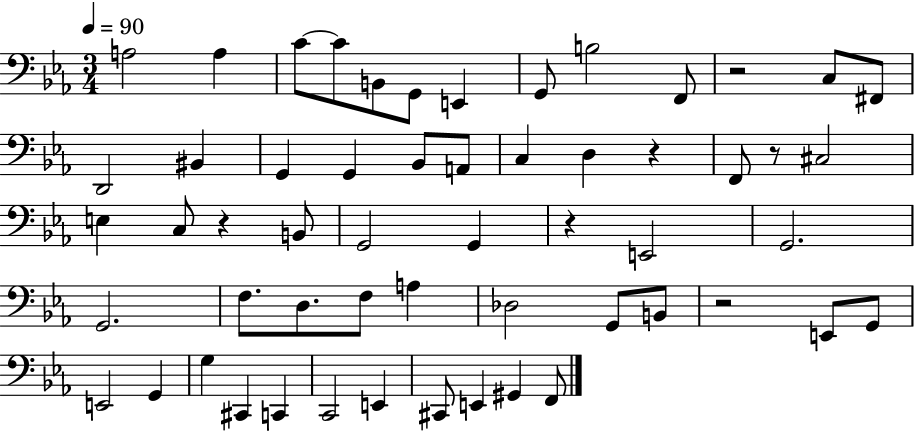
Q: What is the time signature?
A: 3/4